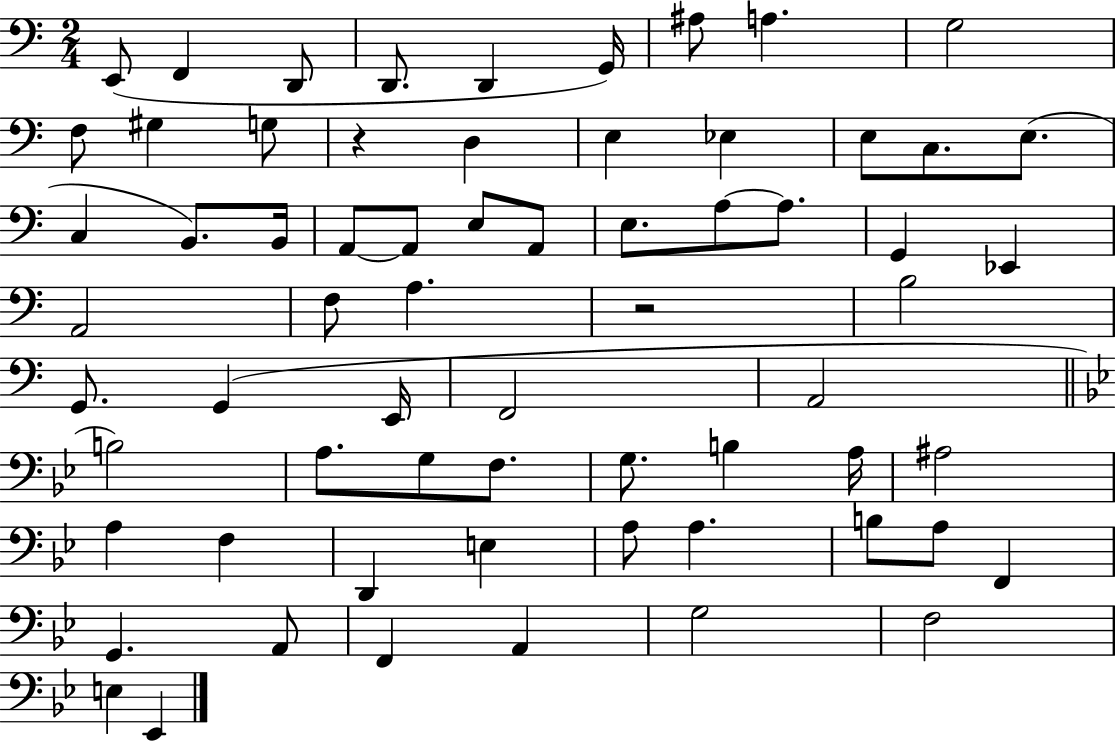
E2/e F2/q D2/e D2/e. D2/q G2/s A#3/e A3/q. G3/h F3/e G#3/q G3/e R/q D3/q E3/q Eb3/q E3/e C3/e. E3/e. C3/q B2/e. B2/s A2/e A2/e E3/e A2/e E3/e. A3/e A3/e. G2/q Eb2/q A2/h F3/e A3/q. R/h B3/h G2/e. G2/q E2/s F2/h A2/h B3/h A3/e. G3/e F3/e. G3/e. B3/q A3/s A#3/h A3/q F3/q D2/q E3/q A3/e A3/q. B3/e A3/e F2/q G2/q. A2/e F2/q A2/q G3/h F3/h E3/q Eb2/q